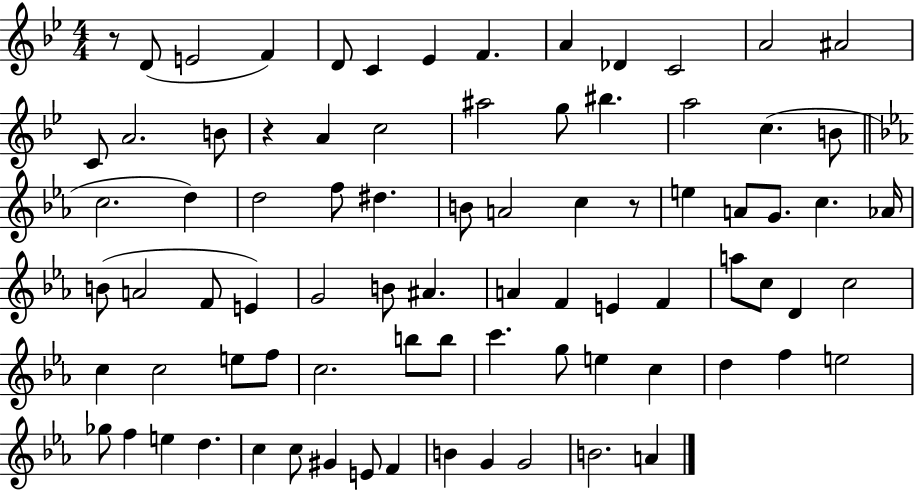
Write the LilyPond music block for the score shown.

{
  \clef treble
  \numericTimeSignature
  \time 4/4
  \key bes \major
  r8 d'8( e'2 f'4) | d'8 c'4 ees'4 f'4. | a'4 des'4 c'2 | a'2 ais'2 | \break c'8 a'2. b'8 | r4 a'4 c''2 | ais''2 g''8 bis''4. | a''2 c''4.( b'8 | \break \bar "||" \break \key ees \major c''2. d''4) | d''2 f''8 dis''4. | b'8 a'2 c''4 r8 | e''4 a'8 g'8. c''4. aes'16 | \break b'8( a'2 f'8 e'4) | g'2 b'8 ais'4. | a'4 f'4 e'4 f'4 | a''8 c''8 d'4 c''2 | \break c''4 c''2 e''8 f''8 | c''2. b''8 b''8 | c'''4. g''8 e''4 c''4 | d''4 f''4 e''2 | \break ges''8 f''4 e''4 d''4. | c''4 c''8 gis'4 e'8 f'4 | b'4 g'4 g'2 | b'2. a'4 | \break \bar "|."
}